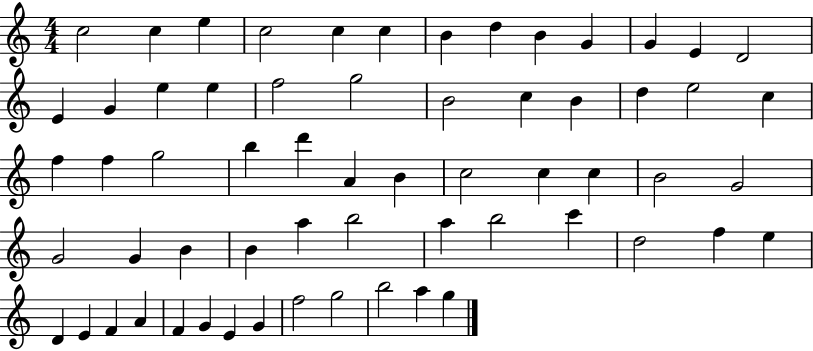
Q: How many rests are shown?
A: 0